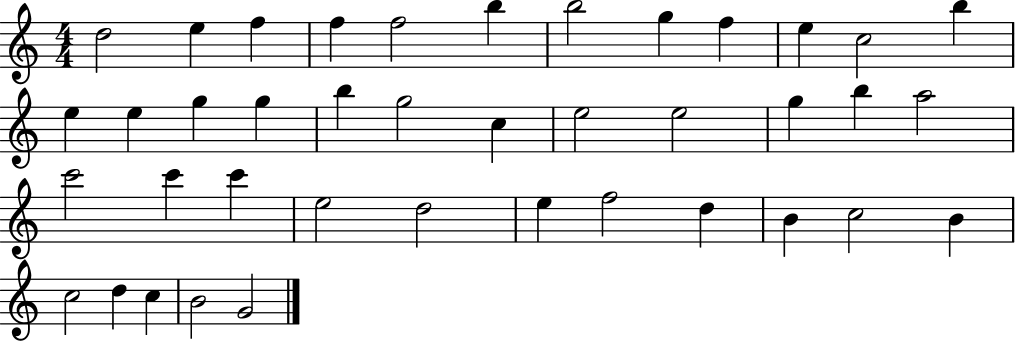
{
  \clef treble
  \numericTimeSignature
  \time 4/4
  \key c \major
  d''2 e''4 f''4 | f''4 f''2 b''4 | b''2 g''4 f''4 | e''4 c''2 b''4 | \break e''4 e''4 g''4 g''4 | b''4 g''2 c''4 | e''2 e''2 | g''4 b''4 a''2 | \break c'''2 c'''4 c'''4 | e''2 d''2 | e''4 f''2 d''4 | b'4 c''2 b'4 | \break c''2 d''4 c''4 | b'2 g'2 | \bar "|."
}